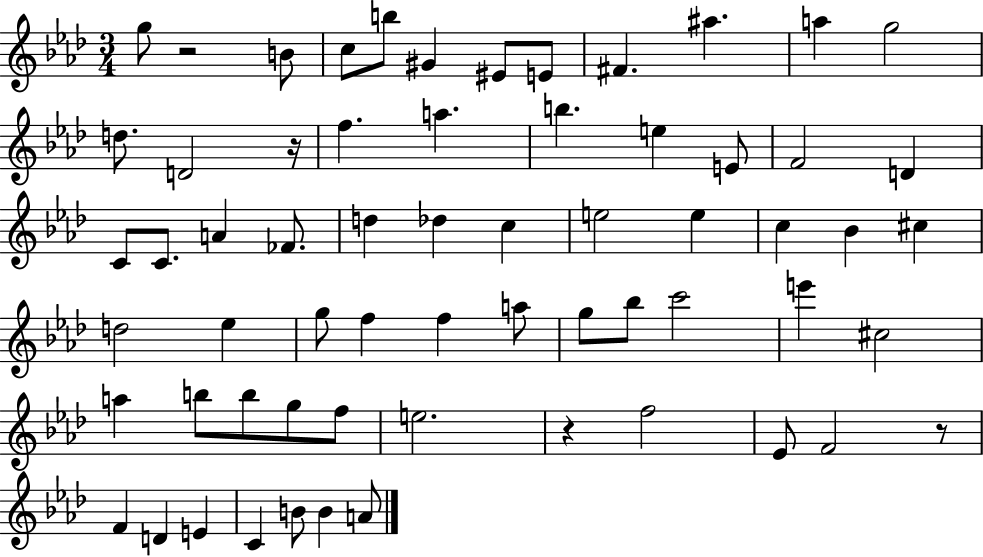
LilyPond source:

{
  \clef treble
  \numericTimeSignature
  \time 3/4
  \key aes \major
  g''8 r2 b'8 | c''8 b''8 gis'4 eis'8 e'8 | fis'4. ais''4. | a''4 g''2 | \break d''8. d'2 r16 | f''4. a''4. | b''4. e''4 e'8 | f'2 d'4 | \break c'8 c'8. a'4 fes'8. | d''4 des''4 c''4 | e''2 e''4 | c''4 bes'4 cis''4 | \break d''2 ees''4 | g''8 f''4 f''4 a''8 | g''8 bes''8 c'''2 | e'''4 cis''2 | \break a''4 b''8 b''8 g''8 f''8 | e''2. | r4 f''2 | ees'8 f'2 r8 | \break f'4 d'4 e'4 | c'4 b'8 b'4 a'8 | \bar "|."
}